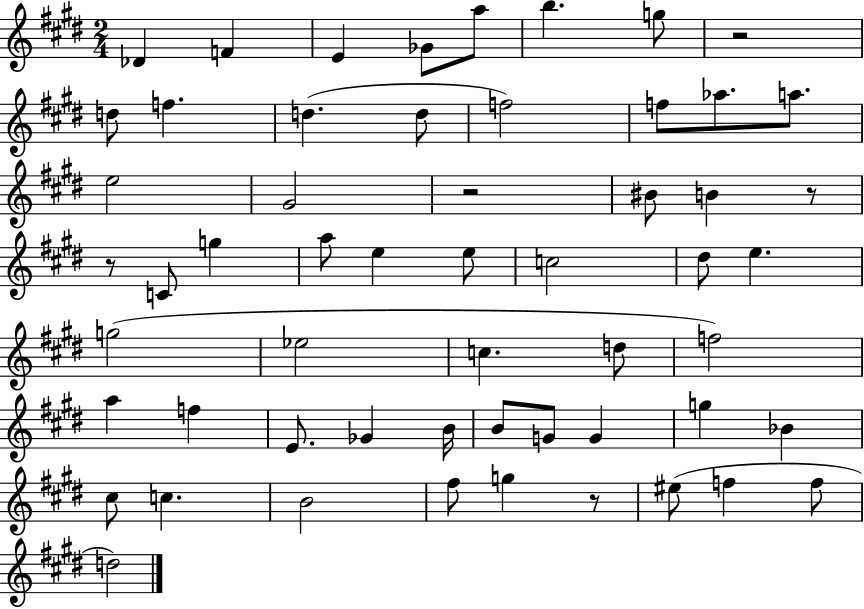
{
  \clef treble
  \numericTimeSignature
  \time 2/4
  \key e \major
  des'4 f'4 | e'4 ges'8 a''8 | b''4. g''8 | r2 | \break d''8 f''4. | d''4.( d''8 | f''2) | f''8 aes''8. a''8. | \break e''2 | gis'2 | r2 | bis'8 b'4 r8 | \break r8 c'8 g''4 | a''8 e''4 e''8 | c''2 | dis''8 e''4. | \break g''2( | ees''2 | c''4. d''8 | f''2) | \break a''4 f''4 | e'8. ges'4 b'16 | b'8 g'8 g'4 | g''4 bes'4 | \break cis''8 c''4. | b'2 | fis''8 g''4 r8 | eis''8( f''4 f''8 | \break d''2) | \bar "|."
}